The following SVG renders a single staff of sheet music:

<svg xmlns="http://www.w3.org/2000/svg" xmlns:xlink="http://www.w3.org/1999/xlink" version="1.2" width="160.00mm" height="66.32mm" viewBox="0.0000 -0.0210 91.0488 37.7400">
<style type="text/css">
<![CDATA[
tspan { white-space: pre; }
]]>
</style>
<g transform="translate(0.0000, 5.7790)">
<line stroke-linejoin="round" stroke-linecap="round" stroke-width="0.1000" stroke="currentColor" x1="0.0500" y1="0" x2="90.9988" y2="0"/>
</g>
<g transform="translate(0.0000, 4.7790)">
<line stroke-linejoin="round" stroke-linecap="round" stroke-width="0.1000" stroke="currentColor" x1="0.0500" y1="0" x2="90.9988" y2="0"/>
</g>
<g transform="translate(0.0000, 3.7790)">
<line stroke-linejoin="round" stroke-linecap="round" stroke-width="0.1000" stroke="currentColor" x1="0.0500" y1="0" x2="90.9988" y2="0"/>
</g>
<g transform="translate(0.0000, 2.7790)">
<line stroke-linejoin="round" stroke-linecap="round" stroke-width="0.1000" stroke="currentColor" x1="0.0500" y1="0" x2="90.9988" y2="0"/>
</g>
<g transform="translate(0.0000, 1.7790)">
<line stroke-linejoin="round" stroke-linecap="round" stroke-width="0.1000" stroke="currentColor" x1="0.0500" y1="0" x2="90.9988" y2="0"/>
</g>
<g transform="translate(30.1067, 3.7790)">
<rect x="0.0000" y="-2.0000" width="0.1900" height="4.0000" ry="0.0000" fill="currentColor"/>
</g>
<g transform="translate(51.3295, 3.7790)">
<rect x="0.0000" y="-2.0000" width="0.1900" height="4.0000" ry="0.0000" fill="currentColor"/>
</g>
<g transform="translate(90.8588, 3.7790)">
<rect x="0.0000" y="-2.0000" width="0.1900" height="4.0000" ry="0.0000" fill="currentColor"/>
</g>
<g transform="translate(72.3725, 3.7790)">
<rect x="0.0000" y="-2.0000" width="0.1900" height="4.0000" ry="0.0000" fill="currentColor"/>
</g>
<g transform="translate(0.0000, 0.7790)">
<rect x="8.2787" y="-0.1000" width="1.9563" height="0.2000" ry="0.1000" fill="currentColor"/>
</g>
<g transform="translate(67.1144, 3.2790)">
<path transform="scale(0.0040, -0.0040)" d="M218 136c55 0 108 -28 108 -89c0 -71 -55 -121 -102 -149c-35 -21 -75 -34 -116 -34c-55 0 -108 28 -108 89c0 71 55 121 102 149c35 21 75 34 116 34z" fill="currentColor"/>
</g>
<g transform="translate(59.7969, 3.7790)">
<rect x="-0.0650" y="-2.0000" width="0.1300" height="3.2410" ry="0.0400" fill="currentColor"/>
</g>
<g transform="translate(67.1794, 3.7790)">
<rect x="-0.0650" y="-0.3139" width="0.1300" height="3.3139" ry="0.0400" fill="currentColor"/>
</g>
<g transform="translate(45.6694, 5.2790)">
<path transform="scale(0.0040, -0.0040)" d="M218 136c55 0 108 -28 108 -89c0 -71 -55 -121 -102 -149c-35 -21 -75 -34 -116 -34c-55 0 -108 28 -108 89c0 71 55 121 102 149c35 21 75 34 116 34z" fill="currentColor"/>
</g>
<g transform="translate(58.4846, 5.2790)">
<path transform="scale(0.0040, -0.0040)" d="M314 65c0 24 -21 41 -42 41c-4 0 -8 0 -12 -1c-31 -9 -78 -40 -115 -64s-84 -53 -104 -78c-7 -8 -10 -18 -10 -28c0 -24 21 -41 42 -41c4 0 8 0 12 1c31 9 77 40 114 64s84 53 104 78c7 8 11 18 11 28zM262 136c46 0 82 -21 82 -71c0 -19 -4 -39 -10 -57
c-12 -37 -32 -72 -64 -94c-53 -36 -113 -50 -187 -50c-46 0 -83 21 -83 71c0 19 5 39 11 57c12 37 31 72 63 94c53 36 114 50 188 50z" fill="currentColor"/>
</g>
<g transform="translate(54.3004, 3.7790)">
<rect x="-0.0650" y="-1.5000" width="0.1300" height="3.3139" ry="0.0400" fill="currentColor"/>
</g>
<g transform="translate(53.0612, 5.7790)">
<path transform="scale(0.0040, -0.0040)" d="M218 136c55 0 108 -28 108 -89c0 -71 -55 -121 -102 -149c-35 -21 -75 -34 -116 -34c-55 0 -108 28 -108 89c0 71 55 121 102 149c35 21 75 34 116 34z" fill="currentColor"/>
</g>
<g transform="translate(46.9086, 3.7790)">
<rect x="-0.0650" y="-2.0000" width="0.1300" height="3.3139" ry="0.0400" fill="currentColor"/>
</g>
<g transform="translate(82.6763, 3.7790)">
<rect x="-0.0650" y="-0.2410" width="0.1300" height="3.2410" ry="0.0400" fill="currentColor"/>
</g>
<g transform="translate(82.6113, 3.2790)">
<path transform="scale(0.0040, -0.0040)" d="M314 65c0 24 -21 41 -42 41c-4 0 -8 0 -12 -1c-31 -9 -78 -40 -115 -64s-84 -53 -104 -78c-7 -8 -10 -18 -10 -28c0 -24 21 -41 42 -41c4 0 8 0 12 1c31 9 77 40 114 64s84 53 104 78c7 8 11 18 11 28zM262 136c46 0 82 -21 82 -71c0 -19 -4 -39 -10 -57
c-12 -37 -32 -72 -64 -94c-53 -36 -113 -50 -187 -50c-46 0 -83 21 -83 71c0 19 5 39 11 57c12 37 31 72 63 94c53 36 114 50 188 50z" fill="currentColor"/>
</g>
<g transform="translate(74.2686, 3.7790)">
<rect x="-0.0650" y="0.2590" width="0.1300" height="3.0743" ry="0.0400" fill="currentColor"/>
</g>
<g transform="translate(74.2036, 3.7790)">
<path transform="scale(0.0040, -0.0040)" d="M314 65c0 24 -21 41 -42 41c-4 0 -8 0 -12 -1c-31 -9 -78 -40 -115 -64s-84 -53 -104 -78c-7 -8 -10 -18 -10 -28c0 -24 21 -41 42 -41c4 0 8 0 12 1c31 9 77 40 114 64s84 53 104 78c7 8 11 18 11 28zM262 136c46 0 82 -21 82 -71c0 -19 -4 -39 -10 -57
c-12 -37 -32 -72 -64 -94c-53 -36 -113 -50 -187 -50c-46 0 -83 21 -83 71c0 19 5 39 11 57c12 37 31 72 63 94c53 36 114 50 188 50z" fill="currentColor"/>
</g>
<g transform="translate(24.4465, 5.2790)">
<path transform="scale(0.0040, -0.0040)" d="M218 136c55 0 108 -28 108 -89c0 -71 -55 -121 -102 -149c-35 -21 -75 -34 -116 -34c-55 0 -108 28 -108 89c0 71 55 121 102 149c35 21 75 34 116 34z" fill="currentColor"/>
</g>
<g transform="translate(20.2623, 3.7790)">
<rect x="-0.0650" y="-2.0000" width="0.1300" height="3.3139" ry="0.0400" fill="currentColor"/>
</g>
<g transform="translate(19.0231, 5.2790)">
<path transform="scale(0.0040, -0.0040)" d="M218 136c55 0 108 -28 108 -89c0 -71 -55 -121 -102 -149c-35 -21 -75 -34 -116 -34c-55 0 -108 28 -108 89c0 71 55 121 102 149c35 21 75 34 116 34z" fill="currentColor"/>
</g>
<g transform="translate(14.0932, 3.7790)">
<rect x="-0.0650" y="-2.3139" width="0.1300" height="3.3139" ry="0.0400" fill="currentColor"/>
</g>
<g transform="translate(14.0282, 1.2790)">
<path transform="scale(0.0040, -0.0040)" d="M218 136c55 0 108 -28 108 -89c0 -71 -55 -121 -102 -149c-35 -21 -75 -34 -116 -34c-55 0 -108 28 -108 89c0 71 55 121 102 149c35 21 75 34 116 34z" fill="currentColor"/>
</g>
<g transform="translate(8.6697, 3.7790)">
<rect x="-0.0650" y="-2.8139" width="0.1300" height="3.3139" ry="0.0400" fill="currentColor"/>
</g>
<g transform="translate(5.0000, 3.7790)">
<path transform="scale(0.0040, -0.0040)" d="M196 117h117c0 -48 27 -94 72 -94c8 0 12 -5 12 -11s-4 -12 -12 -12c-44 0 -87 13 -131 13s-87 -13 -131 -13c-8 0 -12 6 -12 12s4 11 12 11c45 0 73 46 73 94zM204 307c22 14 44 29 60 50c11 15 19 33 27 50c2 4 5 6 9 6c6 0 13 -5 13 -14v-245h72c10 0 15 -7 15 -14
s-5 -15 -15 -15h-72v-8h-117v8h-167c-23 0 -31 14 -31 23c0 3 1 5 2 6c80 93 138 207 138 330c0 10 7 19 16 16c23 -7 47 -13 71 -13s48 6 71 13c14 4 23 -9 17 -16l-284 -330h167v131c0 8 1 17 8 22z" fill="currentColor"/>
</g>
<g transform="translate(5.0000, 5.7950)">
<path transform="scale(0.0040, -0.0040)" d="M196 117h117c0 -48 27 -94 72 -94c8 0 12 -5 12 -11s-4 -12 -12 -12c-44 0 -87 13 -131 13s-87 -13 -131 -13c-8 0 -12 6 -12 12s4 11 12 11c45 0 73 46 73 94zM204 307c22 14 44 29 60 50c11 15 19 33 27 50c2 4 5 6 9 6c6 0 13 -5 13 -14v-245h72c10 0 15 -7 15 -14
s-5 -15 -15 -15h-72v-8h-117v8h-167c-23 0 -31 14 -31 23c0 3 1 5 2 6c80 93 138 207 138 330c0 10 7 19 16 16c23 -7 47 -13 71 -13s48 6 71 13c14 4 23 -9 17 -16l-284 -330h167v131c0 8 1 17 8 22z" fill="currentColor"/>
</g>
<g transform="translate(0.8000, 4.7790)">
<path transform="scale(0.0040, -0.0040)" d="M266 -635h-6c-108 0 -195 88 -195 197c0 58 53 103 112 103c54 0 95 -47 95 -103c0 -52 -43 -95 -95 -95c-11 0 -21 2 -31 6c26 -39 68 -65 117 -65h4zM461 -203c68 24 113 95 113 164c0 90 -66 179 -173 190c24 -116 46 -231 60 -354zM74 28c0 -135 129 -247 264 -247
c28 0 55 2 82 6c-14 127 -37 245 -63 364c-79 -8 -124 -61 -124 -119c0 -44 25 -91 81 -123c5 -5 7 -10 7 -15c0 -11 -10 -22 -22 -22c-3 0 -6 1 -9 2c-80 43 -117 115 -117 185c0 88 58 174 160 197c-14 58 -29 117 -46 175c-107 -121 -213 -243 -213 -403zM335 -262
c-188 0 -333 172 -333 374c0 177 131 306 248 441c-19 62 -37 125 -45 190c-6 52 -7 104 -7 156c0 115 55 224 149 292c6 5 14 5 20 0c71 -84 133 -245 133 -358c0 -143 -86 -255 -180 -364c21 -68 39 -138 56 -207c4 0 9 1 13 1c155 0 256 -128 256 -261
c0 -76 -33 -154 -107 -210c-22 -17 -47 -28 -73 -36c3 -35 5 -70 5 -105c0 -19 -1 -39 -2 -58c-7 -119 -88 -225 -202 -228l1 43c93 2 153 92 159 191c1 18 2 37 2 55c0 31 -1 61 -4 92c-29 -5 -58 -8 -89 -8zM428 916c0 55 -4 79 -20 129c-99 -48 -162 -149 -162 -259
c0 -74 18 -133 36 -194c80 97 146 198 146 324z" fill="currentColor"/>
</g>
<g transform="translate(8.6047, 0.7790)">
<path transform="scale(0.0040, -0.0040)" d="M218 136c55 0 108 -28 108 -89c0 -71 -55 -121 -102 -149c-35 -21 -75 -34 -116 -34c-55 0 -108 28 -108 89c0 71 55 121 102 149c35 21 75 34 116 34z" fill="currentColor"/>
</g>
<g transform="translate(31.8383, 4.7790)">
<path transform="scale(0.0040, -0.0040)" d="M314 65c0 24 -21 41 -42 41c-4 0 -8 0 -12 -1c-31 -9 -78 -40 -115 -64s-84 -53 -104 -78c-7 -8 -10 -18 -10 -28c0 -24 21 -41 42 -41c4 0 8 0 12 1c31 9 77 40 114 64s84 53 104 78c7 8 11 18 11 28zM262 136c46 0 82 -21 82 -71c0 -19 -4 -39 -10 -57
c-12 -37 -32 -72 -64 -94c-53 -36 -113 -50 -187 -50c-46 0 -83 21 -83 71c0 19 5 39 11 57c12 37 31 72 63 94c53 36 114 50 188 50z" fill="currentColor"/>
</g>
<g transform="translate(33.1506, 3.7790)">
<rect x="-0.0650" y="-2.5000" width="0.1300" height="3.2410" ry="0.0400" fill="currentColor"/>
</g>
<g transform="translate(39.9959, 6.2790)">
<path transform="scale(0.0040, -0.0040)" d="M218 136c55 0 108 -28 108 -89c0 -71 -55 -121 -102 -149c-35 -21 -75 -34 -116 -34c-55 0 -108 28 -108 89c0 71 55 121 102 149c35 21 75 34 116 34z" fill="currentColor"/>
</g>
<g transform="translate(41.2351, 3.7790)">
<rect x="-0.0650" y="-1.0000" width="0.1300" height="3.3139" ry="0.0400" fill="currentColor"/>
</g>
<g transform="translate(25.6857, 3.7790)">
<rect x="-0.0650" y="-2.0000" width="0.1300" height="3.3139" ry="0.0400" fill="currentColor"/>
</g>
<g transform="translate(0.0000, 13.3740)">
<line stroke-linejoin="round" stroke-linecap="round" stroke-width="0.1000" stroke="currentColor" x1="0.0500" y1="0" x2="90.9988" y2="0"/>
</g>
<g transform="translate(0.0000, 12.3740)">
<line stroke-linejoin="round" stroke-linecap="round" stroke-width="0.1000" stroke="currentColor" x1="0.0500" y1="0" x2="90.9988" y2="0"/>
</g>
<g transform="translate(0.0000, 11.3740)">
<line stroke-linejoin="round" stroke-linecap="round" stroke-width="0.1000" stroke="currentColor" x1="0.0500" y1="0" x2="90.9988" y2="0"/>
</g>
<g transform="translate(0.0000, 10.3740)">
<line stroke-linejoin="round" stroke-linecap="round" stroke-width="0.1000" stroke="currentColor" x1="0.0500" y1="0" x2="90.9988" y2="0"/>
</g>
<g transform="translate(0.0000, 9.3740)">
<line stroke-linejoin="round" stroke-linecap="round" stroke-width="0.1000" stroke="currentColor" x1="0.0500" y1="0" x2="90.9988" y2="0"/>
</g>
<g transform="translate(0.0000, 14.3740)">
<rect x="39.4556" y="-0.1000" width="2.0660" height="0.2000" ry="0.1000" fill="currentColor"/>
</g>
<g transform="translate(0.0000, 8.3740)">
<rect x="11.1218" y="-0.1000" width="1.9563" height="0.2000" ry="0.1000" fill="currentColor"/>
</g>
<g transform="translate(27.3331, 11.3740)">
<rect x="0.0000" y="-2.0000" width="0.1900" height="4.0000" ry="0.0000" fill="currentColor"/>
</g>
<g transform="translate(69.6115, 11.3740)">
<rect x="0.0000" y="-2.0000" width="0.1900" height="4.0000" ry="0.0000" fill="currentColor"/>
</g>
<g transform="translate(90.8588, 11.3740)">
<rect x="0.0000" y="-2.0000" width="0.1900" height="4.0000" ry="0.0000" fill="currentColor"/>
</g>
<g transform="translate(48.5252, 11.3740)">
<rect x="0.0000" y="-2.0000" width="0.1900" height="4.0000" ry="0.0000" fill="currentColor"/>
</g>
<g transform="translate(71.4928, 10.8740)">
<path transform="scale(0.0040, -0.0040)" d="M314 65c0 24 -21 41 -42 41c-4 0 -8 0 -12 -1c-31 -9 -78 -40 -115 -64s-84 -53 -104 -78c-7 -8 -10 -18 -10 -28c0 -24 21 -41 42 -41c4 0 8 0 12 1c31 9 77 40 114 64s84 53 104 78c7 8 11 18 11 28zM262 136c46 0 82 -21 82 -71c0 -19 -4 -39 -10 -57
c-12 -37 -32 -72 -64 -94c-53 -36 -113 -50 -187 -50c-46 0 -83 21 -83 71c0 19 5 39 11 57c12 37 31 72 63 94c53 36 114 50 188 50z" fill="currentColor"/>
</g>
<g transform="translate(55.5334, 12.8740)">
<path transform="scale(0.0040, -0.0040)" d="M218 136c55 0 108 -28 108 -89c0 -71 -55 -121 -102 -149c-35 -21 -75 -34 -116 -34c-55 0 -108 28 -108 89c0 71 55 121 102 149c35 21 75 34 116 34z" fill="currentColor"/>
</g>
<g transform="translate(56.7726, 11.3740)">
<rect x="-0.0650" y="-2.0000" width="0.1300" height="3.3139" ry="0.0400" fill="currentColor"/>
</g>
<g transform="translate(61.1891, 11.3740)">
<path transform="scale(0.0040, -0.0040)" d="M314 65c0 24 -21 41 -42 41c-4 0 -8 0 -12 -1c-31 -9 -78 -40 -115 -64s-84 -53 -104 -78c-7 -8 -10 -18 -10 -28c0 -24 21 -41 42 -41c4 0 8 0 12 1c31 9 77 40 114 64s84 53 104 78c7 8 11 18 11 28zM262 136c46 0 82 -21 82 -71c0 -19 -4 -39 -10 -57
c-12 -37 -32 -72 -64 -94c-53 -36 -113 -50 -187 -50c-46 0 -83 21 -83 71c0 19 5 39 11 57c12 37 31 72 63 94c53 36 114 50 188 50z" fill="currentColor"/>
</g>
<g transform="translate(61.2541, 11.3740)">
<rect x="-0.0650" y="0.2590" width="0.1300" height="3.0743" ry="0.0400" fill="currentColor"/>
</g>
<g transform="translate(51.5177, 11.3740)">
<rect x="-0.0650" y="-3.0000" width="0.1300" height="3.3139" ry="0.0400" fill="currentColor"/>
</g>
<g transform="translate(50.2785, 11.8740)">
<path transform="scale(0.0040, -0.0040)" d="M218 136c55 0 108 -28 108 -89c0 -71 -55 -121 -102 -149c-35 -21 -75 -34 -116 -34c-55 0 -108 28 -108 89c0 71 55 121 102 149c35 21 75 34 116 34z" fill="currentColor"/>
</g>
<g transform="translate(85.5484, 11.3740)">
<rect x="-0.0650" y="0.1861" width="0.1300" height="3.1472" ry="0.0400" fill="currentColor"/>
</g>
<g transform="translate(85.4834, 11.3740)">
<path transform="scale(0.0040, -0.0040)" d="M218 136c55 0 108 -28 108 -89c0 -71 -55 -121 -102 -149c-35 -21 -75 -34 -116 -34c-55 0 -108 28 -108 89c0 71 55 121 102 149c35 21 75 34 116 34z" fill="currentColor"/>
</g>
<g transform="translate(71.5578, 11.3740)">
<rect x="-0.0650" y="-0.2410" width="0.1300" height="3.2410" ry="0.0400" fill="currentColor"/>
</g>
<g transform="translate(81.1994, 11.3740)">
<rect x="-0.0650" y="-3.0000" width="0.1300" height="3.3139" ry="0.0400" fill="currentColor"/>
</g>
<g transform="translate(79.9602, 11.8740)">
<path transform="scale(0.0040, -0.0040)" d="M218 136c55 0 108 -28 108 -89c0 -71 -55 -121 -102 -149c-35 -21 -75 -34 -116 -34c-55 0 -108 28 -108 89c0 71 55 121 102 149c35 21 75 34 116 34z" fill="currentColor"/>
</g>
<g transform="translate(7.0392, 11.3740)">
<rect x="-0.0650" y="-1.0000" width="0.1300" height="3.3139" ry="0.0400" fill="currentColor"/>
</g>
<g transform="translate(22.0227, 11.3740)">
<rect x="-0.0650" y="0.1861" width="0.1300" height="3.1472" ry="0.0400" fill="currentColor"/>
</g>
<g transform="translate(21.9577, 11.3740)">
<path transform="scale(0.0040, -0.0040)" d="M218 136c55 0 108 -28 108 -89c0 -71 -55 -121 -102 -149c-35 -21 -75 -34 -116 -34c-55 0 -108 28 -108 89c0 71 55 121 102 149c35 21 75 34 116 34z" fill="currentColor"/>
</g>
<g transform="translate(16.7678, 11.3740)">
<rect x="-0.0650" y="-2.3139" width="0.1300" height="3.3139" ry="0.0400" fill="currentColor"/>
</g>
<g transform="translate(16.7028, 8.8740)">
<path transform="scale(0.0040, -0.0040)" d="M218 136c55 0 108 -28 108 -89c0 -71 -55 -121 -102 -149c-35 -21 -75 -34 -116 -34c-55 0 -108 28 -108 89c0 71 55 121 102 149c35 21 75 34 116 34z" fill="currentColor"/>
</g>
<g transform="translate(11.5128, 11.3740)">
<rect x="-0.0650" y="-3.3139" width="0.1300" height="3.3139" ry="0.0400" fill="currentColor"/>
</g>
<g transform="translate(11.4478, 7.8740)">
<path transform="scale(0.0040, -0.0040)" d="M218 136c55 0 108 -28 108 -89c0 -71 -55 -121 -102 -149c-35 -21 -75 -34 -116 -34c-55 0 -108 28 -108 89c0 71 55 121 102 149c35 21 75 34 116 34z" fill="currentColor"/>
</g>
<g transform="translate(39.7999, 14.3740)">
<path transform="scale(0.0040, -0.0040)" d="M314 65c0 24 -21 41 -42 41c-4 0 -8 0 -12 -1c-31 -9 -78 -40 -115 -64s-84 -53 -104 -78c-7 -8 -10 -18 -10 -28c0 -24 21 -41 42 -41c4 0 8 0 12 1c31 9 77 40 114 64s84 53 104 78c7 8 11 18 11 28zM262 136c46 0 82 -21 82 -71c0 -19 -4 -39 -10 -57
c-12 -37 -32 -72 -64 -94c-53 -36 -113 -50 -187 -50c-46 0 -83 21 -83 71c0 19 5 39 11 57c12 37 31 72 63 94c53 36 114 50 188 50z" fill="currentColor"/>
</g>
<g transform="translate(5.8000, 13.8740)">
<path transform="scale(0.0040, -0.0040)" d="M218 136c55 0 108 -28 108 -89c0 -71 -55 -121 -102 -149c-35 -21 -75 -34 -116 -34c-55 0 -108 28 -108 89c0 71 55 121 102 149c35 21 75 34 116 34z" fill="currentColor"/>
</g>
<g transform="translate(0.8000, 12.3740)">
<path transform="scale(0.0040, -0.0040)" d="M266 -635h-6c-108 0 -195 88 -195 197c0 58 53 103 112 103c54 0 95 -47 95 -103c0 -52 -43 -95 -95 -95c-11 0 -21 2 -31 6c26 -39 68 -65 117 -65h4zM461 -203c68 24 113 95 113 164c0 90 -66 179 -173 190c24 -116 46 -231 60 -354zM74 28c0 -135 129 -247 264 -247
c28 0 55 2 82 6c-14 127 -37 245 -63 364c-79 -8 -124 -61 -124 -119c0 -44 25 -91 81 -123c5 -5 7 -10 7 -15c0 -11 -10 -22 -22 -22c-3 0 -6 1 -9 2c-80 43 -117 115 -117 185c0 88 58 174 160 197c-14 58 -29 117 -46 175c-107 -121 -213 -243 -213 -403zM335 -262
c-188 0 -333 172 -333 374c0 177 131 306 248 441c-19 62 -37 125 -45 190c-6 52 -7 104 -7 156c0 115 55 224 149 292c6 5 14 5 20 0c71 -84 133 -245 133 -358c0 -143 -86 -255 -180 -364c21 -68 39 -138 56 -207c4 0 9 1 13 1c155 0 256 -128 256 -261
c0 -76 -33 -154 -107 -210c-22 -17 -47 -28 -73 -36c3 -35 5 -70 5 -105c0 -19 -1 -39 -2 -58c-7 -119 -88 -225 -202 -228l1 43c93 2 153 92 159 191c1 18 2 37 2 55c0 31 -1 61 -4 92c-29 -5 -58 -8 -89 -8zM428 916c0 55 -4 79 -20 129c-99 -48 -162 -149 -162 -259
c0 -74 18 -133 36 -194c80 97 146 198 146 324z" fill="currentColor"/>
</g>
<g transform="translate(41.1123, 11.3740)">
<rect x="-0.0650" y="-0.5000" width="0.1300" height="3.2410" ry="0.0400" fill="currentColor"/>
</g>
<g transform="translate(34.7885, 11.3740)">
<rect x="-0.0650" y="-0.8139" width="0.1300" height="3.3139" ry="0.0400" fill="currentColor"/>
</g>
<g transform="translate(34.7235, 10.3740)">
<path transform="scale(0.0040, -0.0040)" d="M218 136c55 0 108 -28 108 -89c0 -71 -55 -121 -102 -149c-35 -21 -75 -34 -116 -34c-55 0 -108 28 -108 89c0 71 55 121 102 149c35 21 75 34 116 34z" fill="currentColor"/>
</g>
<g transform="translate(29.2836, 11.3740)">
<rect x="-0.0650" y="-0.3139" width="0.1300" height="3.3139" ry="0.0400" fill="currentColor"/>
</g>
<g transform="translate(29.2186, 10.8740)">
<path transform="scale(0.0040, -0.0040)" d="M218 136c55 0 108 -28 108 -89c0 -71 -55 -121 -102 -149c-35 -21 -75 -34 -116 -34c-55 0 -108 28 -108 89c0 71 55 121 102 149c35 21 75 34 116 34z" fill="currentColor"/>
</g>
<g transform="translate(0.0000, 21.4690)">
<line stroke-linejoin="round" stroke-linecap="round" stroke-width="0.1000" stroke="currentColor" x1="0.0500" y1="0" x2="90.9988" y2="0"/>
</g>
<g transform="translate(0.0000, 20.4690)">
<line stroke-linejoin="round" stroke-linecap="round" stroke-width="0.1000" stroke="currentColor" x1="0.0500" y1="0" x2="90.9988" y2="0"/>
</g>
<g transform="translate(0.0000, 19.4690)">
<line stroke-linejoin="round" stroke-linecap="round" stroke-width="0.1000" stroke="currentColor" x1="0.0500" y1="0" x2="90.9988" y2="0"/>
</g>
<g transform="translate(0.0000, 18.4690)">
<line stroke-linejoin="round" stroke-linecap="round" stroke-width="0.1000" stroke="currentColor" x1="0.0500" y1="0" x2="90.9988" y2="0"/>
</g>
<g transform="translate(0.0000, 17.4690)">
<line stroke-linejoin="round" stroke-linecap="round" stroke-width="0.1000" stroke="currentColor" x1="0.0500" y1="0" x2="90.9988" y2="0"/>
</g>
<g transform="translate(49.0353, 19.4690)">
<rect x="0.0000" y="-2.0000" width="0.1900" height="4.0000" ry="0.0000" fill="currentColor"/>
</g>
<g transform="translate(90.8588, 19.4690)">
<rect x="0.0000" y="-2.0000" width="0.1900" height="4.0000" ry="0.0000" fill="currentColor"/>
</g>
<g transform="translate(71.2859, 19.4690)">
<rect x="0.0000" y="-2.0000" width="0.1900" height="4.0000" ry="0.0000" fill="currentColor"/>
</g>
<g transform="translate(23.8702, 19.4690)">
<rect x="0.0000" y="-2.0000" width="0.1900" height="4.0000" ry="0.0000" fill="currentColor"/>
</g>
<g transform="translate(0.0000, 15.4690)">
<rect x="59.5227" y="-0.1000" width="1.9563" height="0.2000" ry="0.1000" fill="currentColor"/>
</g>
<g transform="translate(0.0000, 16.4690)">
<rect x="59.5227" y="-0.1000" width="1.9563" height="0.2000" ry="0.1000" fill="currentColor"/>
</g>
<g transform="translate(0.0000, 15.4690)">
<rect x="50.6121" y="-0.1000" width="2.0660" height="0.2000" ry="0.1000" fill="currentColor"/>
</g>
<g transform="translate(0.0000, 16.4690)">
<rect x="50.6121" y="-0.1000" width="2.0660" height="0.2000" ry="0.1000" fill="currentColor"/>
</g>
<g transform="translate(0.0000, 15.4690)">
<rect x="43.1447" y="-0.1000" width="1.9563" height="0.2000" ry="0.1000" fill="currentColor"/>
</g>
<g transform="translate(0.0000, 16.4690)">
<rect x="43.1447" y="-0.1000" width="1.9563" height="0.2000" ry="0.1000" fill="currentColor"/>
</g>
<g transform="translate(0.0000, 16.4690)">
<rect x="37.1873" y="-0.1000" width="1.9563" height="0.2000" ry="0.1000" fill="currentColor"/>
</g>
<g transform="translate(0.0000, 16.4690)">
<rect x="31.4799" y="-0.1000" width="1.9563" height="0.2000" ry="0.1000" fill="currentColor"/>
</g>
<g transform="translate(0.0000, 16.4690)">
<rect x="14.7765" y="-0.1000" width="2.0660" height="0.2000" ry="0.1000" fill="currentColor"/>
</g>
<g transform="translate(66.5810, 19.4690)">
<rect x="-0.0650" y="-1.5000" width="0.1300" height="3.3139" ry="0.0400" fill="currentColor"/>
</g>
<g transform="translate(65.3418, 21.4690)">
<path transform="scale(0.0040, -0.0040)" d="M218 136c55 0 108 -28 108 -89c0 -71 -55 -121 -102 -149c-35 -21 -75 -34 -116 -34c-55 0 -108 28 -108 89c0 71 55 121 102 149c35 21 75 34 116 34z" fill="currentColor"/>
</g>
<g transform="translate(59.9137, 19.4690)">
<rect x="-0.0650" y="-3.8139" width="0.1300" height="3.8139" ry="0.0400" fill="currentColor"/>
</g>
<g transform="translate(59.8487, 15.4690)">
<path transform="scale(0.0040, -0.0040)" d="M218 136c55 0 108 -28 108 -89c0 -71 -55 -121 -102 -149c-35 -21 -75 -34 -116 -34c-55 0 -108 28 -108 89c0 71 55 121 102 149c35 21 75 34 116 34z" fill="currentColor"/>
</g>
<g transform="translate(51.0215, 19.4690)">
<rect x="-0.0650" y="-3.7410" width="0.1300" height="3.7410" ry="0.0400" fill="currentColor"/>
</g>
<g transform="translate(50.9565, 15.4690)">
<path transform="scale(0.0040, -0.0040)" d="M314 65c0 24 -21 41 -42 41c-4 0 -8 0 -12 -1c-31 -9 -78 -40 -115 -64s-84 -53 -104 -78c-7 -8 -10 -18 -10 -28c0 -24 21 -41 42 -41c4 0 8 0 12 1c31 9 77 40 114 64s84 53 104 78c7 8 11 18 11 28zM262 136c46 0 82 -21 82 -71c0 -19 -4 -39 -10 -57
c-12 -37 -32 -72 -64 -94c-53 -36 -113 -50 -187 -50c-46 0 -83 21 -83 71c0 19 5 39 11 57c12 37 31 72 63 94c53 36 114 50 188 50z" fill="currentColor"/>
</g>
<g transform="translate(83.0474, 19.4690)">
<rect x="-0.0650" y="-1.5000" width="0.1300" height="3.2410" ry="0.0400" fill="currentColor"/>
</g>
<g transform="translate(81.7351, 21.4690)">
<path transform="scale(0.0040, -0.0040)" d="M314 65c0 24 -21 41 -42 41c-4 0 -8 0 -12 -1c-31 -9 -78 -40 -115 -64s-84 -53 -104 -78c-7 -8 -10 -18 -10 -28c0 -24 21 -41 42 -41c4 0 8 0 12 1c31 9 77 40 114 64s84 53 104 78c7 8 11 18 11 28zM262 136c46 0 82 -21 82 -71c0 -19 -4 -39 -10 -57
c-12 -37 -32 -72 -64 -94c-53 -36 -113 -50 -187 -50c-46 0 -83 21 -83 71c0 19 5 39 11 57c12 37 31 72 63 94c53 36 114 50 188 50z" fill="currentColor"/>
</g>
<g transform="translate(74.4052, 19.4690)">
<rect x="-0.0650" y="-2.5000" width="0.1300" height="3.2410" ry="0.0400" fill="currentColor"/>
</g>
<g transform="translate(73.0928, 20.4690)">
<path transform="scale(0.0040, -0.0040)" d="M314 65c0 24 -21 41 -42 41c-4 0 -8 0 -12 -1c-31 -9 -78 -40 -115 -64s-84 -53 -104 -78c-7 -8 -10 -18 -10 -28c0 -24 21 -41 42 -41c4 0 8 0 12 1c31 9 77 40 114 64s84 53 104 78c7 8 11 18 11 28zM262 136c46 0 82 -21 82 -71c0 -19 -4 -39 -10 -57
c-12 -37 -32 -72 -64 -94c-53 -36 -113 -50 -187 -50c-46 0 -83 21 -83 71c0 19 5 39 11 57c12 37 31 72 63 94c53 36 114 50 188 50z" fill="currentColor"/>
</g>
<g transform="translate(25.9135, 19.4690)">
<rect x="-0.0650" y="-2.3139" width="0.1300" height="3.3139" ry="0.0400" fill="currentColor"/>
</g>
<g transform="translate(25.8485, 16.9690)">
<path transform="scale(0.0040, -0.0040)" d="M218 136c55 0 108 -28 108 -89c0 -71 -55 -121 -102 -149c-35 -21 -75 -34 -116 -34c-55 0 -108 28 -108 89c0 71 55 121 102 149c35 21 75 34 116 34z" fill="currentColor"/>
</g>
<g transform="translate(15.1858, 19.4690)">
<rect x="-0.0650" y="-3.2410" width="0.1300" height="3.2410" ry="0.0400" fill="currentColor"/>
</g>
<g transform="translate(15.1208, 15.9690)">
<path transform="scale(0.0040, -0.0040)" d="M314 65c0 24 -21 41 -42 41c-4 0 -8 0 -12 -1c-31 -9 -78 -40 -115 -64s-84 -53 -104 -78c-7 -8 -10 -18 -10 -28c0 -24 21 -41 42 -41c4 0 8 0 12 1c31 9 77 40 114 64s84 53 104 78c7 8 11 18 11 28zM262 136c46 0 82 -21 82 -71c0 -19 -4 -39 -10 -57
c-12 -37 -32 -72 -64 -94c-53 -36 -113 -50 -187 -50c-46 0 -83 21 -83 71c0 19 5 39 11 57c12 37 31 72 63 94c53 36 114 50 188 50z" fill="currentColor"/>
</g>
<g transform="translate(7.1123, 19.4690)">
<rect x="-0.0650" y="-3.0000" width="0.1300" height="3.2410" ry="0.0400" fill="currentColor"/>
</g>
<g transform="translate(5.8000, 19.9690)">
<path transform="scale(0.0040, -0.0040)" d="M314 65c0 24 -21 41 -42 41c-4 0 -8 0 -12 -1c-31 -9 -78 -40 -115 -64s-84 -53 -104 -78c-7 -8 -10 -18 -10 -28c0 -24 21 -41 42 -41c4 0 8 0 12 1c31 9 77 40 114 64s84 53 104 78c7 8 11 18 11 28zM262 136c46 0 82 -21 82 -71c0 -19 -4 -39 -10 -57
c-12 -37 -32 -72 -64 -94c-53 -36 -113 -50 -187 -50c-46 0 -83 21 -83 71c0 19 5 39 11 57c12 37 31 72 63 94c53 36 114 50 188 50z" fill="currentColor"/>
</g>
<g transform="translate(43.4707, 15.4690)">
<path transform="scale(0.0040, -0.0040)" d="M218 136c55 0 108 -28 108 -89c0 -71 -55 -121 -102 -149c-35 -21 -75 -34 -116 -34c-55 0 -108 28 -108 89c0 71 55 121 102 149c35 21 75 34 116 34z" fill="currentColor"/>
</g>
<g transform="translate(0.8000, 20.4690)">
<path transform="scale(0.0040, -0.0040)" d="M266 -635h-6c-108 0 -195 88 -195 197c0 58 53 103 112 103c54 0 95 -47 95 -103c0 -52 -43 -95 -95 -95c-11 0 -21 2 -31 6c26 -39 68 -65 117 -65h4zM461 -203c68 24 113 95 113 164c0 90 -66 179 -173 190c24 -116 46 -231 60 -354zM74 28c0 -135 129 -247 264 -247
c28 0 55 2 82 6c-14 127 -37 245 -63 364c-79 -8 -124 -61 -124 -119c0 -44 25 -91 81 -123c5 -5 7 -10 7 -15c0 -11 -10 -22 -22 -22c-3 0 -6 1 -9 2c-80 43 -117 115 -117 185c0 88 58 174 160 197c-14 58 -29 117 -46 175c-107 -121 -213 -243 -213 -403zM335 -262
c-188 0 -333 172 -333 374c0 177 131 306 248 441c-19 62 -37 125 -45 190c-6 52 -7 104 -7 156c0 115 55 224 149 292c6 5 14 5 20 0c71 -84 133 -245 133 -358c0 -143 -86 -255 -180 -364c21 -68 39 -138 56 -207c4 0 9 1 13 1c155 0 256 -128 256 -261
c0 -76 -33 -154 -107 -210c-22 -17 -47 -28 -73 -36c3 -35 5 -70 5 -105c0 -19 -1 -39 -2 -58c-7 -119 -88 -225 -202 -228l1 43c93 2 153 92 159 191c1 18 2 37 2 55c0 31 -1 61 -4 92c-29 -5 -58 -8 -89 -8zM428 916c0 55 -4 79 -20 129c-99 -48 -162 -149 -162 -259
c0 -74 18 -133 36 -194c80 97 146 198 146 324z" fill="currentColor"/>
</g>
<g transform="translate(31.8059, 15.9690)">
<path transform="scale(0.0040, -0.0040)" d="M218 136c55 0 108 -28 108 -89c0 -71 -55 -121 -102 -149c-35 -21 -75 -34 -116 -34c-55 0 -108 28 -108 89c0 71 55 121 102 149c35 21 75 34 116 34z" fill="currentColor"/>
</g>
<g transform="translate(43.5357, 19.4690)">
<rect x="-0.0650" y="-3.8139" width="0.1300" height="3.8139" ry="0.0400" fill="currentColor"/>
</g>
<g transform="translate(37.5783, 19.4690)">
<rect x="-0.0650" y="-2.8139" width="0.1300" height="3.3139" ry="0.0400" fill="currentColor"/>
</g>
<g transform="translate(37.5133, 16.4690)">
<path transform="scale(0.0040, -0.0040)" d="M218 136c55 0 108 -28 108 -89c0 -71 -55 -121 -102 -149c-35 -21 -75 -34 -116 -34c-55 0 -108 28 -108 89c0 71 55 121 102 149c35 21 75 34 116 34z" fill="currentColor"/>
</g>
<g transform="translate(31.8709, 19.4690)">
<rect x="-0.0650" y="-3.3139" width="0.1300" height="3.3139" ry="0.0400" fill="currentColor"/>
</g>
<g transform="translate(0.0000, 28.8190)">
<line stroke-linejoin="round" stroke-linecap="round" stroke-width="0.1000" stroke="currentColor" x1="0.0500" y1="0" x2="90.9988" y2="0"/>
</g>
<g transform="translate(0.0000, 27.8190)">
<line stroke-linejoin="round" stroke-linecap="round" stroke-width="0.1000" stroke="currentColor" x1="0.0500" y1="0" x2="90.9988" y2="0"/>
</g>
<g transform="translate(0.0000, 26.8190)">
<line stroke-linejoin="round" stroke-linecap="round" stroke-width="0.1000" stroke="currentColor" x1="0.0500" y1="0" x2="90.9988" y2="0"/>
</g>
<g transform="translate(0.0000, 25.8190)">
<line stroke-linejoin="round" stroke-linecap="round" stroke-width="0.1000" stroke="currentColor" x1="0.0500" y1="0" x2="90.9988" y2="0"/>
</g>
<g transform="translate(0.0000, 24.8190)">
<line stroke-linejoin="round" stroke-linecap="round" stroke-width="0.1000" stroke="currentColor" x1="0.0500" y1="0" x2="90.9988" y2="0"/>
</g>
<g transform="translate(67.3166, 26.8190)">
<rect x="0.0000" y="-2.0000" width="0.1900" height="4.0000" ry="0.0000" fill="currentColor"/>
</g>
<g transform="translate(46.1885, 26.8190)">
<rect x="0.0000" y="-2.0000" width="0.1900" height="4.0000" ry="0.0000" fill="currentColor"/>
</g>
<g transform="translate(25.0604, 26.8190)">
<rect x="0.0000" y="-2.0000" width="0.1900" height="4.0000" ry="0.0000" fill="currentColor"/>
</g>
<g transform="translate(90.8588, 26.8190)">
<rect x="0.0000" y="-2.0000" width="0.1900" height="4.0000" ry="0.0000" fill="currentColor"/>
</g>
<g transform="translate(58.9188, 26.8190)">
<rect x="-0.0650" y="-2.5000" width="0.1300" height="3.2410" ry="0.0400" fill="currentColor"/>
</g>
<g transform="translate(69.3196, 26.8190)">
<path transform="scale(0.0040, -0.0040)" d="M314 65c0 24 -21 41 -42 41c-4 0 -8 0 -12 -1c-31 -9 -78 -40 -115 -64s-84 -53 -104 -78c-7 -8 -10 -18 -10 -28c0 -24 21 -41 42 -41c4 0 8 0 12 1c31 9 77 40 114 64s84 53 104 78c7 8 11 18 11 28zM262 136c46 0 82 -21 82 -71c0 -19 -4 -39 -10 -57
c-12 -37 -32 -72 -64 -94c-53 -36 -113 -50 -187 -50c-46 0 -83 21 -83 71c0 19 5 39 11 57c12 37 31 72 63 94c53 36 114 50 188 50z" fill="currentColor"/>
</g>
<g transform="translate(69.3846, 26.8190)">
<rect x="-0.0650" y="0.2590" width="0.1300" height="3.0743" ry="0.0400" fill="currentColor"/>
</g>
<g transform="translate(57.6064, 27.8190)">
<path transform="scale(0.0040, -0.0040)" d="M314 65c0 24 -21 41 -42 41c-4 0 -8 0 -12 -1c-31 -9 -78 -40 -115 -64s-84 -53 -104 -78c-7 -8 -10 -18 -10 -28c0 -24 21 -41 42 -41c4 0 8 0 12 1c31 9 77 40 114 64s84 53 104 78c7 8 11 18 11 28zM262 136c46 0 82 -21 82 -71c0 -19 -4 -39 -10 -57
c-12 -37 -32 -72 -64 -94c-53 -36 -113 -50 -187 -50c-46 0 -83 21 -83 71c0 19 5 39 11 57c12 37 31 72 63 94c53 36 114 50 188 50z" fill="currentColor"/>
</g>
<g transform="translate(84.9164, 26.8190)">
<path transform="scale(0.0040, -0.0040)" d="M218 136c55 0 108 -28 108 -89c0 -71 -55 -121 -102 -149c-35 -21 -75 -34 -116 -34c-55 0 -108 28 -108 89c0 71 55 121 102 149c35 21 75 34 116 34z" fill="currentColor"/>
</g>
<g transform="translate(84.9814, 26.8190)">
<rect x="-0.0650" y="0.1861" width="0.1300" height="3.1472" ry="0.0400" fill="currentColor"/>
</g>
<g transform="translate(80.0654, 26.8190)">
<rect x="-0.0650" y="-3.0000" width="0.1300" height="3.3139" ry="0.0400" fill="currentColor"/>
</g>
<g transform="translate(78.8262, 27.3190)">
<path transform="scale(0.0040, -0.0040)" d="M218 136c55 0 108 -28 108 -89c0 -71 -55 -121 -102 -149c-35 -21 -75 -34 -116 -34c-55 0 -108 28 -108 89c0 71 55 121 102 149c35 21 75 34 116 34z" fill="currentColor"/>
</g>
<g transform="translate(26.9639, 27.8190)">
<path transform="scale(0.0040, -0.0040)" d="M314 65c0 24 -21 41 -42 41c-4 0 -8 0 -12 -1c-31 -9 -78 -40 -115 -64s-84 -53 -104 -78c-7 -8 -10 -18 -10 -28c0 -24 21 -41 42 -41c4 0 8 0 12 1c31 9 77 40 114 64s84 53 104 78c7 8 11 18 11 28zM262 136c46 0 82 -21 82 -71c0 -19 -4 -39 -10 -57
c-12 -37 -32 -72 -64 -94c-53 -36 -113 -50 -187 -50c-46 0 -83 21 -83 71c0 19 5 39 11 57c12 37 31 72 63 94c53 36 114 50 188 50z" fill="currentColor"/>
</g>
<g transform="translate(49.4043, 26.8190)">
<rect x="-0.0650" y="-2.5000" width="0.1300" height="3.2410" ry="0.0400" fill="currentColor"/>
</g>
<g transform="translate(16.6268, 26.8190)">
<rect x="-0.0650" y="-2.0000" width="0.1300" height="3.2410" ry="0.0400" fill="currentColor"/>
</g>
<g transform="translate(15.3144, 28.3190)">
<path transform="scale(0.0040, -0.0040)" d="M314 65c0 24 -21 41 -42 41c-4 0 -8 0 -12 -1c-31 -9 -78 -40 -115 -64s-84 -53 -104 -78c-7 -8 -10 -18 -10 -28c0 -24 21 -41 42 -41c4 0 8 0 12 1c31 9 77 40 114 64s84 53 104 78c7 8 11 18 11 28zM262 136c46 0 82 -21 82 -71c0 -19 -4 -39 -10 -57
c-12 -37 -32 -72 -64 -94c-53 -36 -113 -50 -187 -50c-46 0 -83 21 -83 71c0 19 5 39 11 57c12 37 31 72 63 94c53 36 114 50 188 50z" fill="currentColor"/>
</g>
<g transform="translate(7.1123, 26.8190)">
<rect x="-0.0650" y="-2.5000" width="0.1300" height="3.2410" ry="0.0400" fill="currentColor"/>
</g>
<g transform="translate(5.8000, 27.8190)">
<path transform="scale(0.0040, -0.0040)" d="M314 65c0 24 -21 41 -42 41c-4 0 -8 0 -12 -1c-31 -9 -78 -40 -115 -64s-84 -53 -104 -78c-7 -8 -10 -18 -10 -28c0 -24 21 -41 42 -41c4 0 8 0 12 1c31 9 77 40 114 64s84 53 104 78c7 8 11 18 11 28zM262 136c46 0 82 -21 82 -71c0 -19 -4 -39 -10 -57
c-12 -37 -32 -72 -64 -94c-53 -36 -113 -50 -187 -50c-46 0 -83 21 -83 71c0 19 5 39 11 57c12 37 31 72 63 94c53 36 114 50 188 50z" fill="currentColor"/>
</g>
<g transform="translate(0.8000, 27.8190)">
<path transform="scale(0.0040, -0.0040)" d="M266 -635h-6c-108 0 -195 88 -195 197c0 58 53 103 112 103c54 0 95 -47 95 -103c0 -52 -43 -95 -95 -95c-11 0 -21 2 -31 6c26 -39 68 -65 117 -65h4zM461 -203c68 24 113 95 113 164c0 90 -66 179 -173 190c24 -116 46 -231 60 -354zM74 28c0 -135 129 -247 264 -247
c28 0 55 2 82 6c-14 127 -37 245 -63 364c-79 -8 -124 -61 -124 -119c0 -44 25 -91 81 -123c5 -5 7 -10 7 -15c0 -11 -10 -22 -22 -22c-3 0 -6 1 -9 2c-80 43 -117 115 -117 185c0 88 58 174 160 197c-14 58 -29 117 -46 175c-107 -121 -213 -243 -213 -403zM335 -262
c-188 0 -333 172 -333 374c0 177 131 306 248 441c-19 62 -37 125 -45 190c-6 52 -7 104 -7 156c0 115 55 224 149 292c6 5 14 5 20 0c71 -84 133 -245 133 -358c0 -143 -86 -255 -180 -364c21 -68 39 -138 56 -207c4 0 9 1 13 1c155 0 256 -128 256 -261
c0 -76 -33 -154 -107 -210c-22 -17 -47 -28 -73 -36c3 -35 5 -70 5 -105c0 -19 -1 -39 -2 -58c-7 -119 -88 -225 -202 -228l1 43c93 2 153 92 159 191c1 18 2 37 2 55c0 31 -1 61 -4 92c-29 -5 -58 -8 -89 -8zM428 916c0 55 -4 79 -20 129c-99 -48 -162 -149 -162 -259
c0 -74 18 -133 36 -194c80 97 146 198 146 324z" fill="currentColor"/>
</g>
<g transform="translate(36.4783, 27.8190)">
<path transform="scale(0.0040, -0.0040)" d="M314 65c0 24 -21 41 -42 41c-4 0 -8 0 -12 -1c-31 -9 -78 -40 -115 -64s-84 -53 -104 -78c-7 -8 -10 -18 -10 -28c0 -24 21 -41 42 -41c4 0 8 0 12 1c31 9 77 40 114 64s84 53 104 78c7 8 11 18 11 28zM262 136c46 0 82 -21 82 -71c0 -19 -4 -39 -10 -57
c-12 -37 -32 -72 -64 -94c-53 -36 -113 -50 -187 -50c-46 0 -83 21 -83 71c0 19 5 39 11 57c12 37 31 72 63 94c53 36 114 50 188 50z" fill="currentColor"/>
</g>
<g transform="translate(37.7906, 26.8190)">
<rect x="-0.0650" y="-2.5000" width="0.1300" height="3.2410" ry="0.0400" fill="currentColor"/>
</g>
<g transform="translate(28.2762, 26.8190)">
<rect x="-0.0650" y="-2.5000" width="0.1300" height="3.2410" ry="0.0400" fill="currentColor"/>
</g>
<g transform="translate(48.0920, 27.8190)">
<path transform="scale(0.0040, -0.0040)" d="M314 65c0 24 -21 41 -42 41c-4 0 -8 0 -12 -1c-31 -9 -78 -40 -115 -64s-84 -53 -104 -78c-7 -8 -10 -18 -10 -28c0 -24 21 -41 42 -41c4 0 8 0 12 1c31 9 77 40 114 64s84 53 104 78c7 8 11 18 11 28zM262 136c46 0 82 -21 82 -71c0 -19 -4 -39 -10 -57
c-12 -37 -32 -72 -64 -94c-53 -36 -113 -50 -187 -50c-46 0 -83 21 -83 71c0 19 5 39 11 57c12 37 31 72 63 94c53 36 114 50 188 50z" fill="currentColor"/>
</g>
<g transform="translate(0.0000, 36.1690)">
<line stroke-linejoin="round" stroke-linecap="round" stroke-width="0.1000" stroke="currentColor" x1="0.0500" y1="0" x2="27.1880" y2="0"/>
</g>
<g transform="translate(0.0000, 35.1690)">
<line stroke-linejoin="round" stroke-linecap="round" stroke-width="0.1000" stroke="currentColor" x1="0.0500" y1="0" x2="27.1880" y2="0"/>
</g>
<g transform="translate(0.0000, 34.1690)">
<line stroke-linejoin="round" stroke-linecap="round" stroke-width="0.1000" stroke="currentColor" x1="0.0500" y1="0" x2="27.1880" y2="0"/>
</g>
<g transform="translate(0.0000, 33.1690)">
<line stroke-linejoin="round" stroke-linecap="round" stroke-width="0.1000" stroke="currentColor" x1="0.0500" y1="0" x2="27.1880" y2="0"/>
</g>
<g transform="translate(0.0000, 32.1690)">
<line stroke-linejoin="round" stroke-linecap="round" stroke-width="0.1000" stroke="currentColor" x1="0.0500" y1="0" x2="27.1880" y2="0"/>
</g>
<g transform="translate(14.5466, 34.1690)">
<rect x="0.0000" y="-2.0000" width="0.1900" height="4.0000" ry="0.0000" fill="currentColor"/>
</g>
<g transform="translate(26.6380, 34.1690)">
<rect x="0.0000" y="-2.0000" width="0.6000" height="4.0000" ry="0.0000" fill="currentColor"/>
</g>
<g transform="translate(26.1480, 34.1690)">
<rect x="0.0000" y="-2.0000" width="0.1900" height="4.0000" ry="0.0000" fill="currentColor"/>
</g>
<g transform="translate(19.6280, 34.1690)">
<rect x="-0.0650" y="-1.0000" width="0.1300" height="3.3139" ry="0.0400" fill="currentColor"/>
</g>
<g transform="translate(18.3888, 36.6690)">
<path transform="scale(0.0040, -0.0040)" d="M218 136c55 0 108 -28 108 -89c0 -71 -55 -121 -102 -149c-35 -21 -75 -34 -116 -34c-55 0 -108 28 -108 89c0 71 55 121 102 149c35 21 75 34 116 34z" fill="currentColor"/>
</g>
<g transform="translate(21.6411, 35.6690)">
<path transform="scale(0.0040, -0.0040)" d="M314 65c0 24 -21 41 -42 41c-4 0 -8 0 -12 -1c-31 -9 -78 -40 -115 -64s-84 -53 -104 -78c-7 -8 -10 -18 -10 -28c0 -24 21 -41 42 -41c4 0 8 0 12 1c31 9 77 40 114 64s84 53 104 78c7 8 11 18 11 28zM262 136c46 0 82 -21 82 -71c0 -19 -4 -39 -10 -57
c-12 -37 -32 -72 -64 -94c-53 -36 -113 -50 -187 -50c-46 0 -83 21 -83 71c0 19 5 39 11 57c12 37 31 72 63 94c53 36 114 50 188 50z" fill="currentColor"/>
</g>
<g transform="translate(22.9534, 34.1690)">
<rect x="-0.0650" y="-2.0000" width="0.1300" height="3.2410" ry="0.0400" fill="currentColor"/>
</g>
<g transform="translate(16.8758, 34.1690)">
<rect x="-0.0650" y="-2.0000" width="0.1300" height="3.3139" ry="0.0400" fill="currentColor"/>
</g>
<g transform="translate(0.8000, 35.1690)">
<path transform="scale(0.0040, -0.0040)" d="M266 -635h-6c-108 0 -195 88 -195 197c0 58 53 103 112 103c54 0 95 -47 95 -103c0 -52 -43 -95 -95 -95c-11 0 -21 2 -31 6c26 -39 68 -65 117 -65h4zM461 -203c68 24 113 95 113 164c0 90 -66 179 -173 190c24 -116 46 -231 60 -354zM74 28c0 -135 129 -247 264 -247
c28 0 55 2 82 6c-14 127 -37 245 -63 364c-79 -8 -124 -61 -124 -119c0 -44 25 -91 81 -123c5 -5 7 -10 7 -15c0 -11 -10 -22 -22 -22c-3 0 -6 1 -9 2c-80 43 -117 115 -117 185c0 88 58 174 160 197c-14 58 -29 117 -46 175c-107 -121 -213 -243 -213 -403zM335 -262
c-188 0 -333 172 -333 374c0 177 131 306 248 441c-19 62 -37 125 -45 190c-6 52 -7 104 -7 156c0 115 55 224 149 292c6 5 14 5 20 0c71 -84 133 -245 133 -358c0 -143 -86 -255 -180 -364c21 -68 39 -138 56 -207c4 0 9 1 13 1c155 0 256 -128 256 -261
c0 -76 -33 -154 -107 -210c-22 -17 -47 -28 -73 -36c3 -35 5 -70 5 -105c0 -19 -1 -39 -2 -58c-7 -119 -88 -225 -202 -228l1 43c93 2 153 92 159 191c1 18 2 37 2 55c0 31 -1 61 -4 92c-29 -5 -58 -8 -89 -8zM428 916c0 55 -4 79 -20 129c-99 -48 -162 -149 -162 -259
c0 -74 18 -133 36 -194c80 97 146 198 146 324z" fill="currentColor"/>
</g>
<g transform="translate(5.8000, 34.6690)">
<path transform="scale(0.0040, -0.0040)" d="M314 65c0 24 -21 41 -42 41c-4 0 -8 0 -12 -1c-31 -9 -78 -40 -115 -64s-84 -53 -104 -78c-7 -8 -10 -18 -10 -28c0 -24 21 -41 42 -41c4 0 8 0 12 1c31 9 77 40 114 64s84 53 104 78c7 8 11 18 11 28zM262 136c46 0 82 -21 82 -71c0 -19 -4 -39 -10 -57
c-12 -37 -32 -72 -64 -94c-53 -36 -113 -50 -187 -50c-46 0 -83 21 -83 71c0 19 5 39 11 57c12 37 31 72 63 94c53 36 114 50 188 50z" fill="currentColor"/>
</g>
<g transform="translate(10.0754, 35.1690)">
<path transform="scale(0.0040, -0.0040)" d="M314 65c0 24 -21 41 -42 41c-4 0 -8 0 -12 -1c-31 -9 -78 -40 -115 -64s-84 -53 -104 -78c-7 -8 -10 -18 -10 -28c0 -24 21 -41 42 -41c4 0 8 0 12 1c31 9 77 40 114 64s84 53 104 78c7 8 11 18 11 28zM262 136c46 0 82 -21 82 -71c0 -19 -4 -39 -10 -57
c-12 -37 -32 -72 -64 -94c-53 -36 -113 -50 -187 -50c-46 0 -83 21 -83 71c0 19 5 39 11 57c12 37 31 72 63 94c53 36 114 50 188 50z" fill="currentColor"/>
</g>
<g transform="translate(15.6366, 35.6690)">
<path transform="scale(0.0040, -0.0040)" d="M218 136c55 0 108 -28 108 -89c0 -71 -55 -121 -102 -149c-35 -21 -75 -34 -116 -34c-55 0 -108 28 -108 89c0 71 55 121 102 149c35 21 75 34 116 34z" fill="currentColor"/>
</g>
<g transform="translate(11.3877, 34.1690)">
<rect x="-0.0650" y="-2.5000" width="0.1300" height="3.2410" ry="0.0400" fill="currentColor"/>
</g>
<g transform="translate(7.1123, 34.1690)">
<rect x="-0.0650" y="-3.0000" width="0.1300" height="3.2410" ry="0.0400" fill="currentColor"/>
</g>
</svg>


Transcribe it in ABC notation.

X:1
T:
M:4/4
L:1/8
K:C
a2 g2 F2 F2 | G4 D2 F2 | E2 F4 c2 | B4 c4 |
D2 b2 g2 B2 | c2 d2 C4 | A2 F2 B4 | c4 A2 B2 |
A4 b4 | g2 b2 a2 c'2 | c'4 c'2 E2 | G4 E4 |
G4 F4 | G4 G4 | G4 G4 | B4 A2 B2 |
A4 G4 | F2 D2 F4 |]